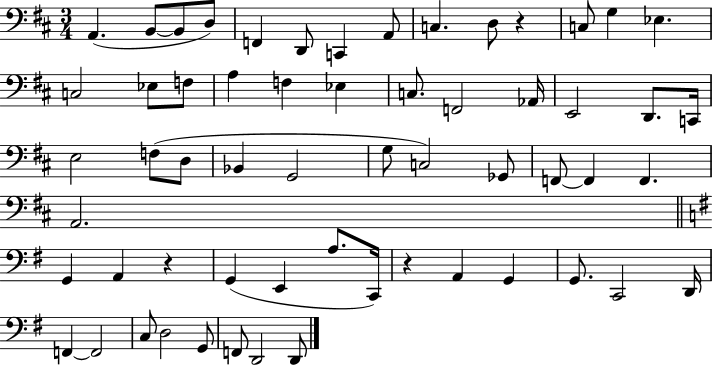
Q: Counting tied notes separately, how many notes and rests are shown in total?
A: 59